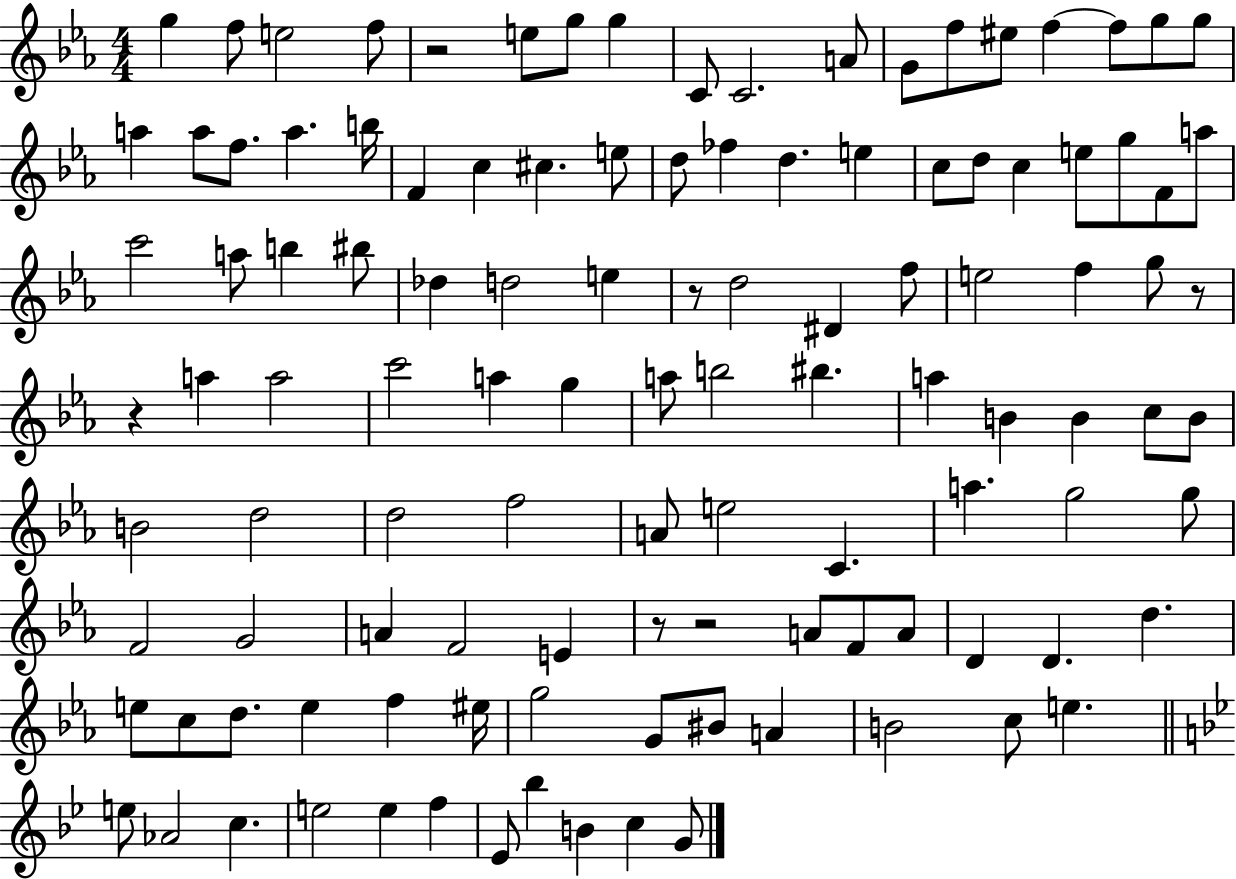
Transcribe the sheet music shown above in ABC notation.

X:1
T:
M:4/4
L:1/8
K:Eb
g2 f =e4 f | z4 =e g g2 | C C6 =A | G f ^e f2- f g g |
=a2 =a f3/2 =a3 =b/2 | F2 c2 ^c3 =e | d _f2 d3 =e2 | c d c2 =e g F =a |
c'4 =a =b2 ^b | _d2 =d4 =e2 | z d4 ^D2 f | =e4 f2 g z |
z2 =a2 =a4 | c'4 =a2 g2 | =a =b4 ^b3 | =a2 =B2 =B2 c =B |
=B4 d4 | d4 f4 | =A =e4 C3 | =a3 g4 g |
F4 G4 | =A2 F4 =E2 | z z4 =A F =A | D2 D3 d3 |
=e c d3/2 =e2 f2 ^e/2 | g4 G ^B =A2 | =B4 c =e3 ||
K:Bb
=e _A4 c3 | =e4 =e2 f2 | E b2 =B2 c2 G |]